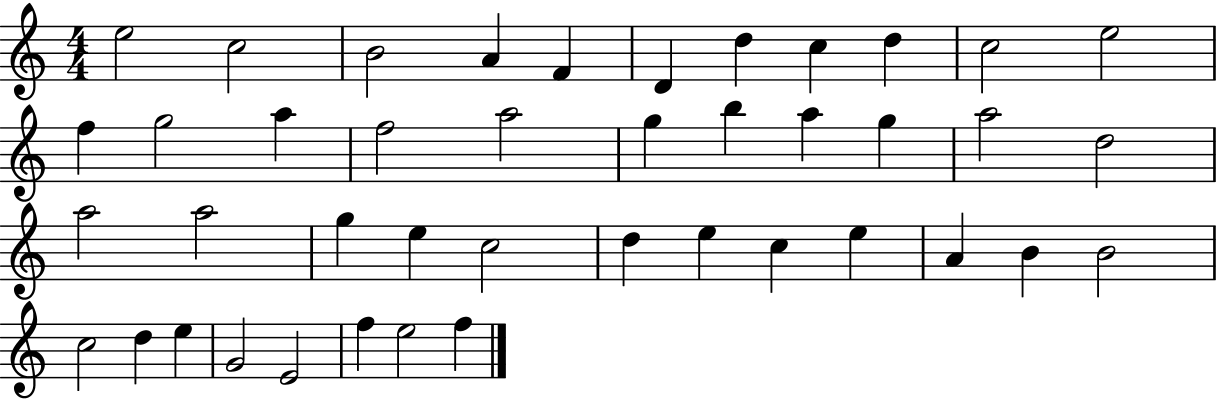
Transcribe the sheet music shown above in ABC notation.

X:1
T:
M:4/4
L:1/8
K:C
e4 c4 | B4 A2 F2 | D2 d2 c2 d2 | c4 e4 |
f2 g4 a2 | f4 a4 | g2 b2 a2 g2 | a4 d4 |
a4 a4 | g2 e2 c4 | d2 e2 c2 e2 | A2 B2 B4 |
c4 d2 e2 | G4 E4 | f2 e4 f2 |]